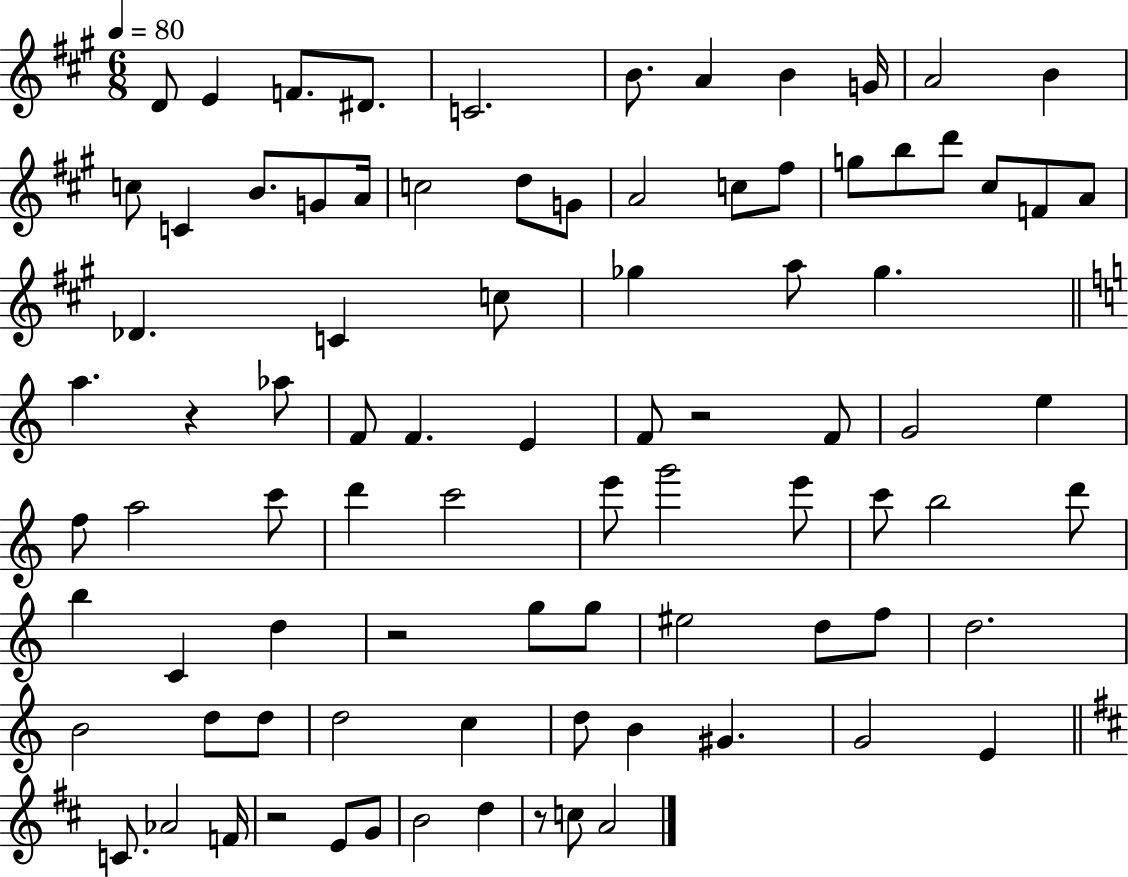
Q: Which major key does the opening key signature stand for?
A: A major